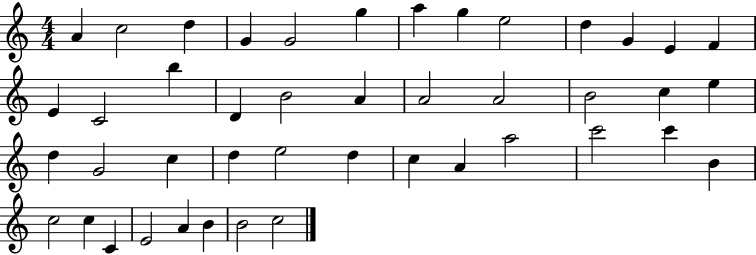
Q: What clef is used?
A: treble